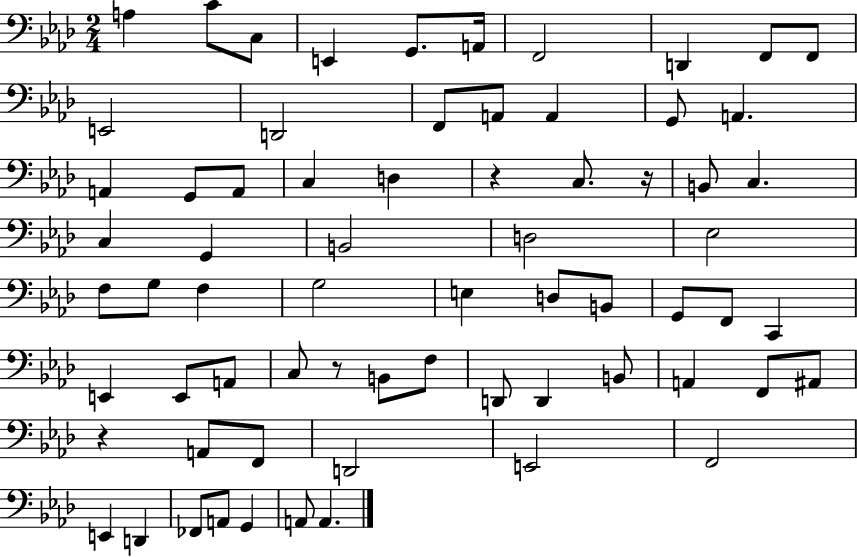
A3/q C4/e C3/e E2/q G2/e. A2/s F2/h D2/q F2/e F2/e E2/h D2/h F2/e A2/e A2/q G2/e A2/q. A2/q G2/e A2/e C3/q D3/q R/q C3/e. R/s B2/e C3/q. C3/q G2/q B2/h D3/h Eb3/h F3/e G3/e F3/q G3/h E3/q D3/e B2/e G2/e F2/e C2/q E2/q E2/e A2/e C3/e R/e B2/e F3/e D2/e D2/q B2/e A2/q F2/e A#2/e R/q A2/e F2/e D2/h E2/h F2/h E2/q D2/q Fb2/e A2/e G2/q A2/e A2/q.